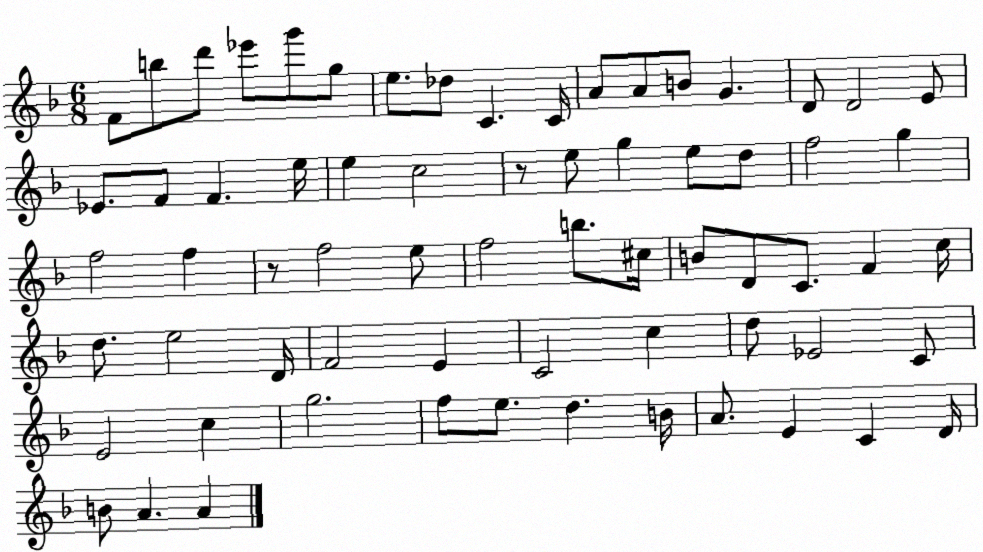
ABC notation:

X:1
T:
M:6/8
L:1/8
K:F
F =b d' _e' g' g | e3/2 _d C3 C/2 | A A =B G3 | D D4 E |
_E3/2 F F3 =e/2 | e2 c4 | z e g2 e d | f4 g2 |
f4 f2 | z f4 e | f4 =b3/2 ^c/2 | =B D C3/2 F2 c/2 |
d3/2 e4 D/2 | F4 E2 | C4 c2 | d _E4 C |
E4 c2 | g6 | f e3/2 d3 =B/2 | A3/2 E2 C2 D/2 |
=B A3 A2 |]